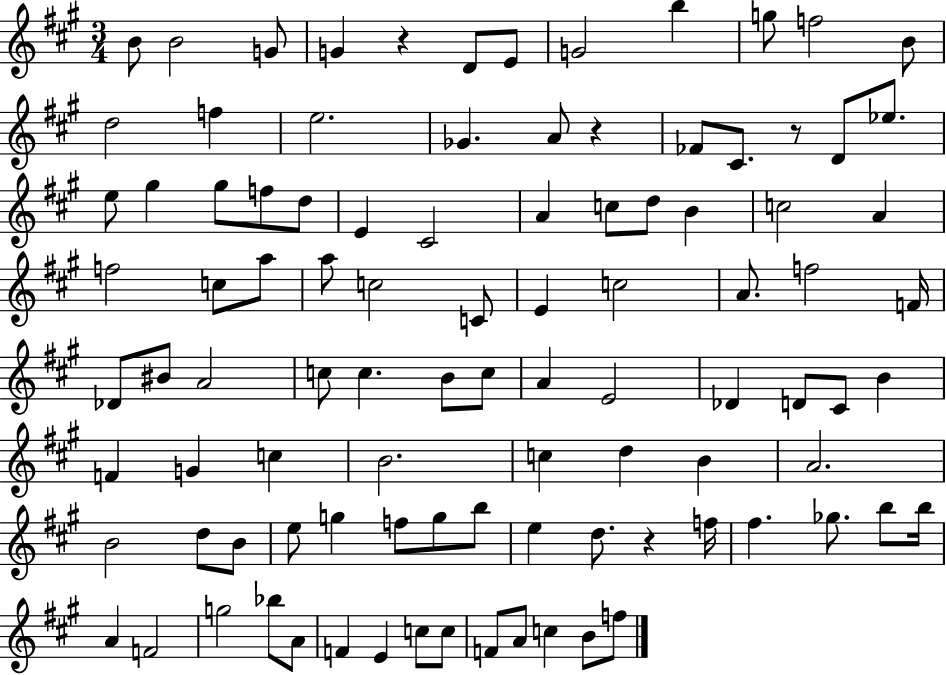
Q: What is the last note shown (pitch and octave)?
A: F5